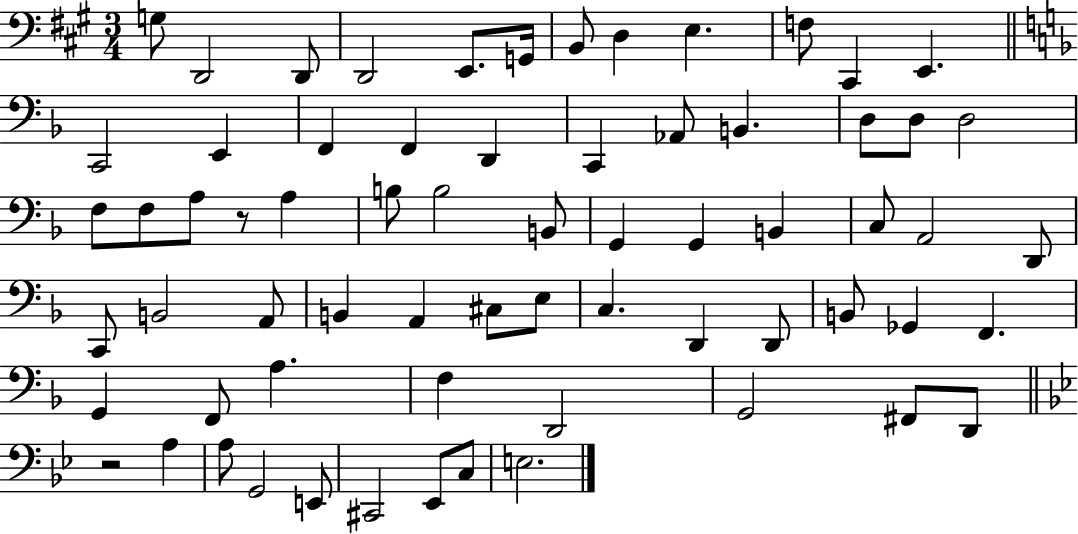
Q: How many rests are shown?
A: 2